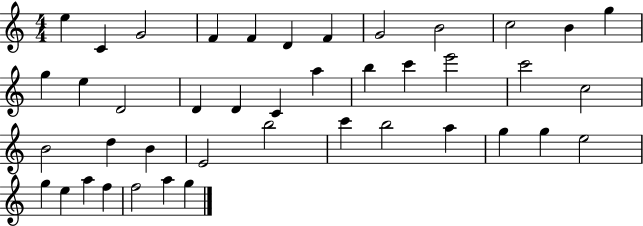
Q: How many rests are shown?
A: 0